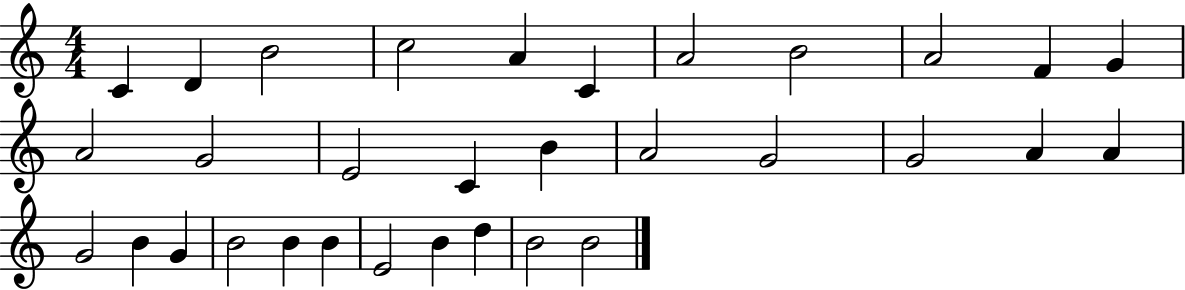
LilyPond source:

{
  \clef treble
  \numericTimeSignature
  \time 4/4
  \key c \major
  c'4 d'4 b'2 | c''2 a'4 c'4 | a'2 b'2 | a'2 f'4 g'4 | \break a'2 g'2 | e'2 c'4 b'4 | a'2 g'2 | g'2 a'4 a'4 | \break g'2 b'4 g'4 | b'2 b'4 b'4 | e'2 b'4 d''4 | b'2 b'2 | \break \bar "|."
}